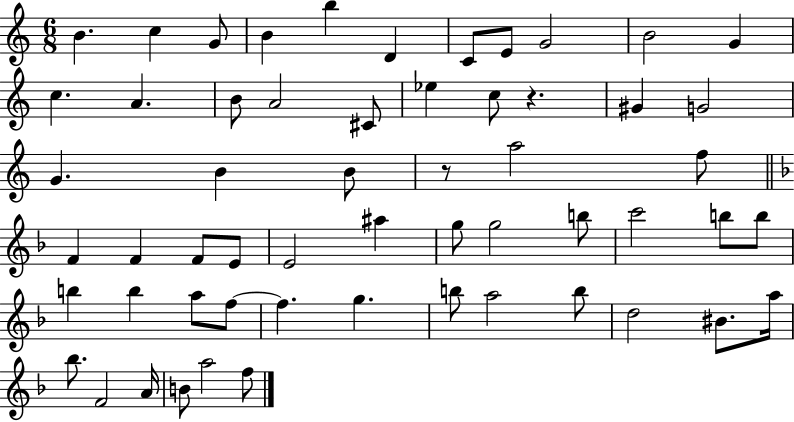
X:1
T:
M:6/8
L:1/8
K:C
B3 c2 G | B2 b2 D2 | C E G4 | B4 G2 |
c3 A3 | B A4 ^C | _e2 c z3 | ^G2 =G4 |
G3 B2 B | z a4 f ||
K:F
F2 F2 F E | E4 ^a2 | g g4 =b | c'4 =b =b |
=b2 =b2 a f- | f3 g3 | =b a4 =b | d4 ^B3/2 a/2 |
b3/2 F4 A/2 | =B a4 f |]